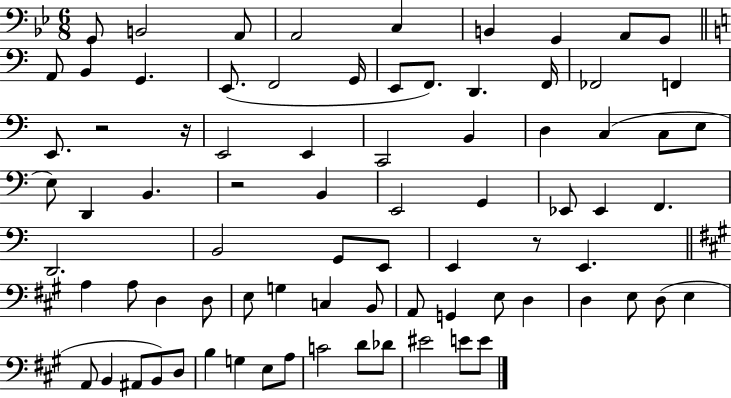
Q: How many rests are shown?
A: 4